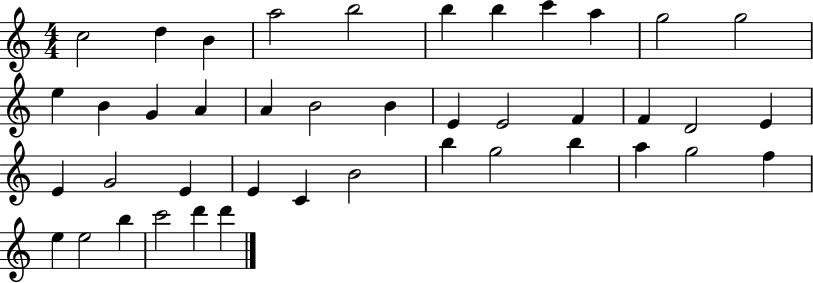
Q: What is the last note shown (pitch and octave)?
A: D6